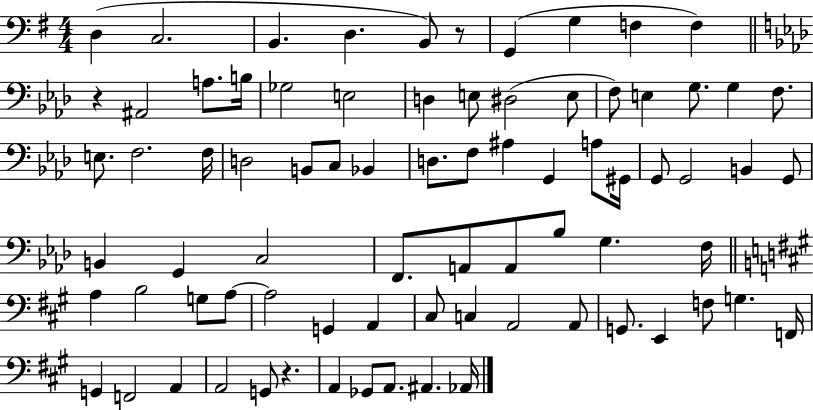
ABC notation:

X:1
T:
M:4/4
L:1/8
K:G clef=bass
(D,2 C,6 | B,,3 D,3 B,,) z | (G,,2 G,2 =F,2 =F,2) ||
K:Ab clef=bass
z2 ^A,,4 =A,3/2 =B,/2 | _G,4 =E,4 | =D,2 =E, (^D,4 =E, | F,) =E,2 G,3/2 G,2 F,3/2 |
=E,3/2 F,6 F,/2 | =D,4 =B,, C, _B,,2 | =D,3/2 F, ^A,2 G,,2 =A, ^G,,/2 | G,, G,,4 =B,,2 G,, |
=B,,2 G,,2 C,4 | F,,3/2 =A,, =A,, B, G,3 F,/2 ||
K:A clef=bass
A,2 B,4 =G, A,- | A,4 =G,,2 A,,2 | C, =C,2 A,,4 A,, | =G,,3/2 E,,2 =F, =G,3 =F,,/2 |
=G,,2 =F,,4 A,,2 | A,,4 =G,, z3 | A,,2 _G,, A,,3/2 ^A,,3 _A,,/2 |]